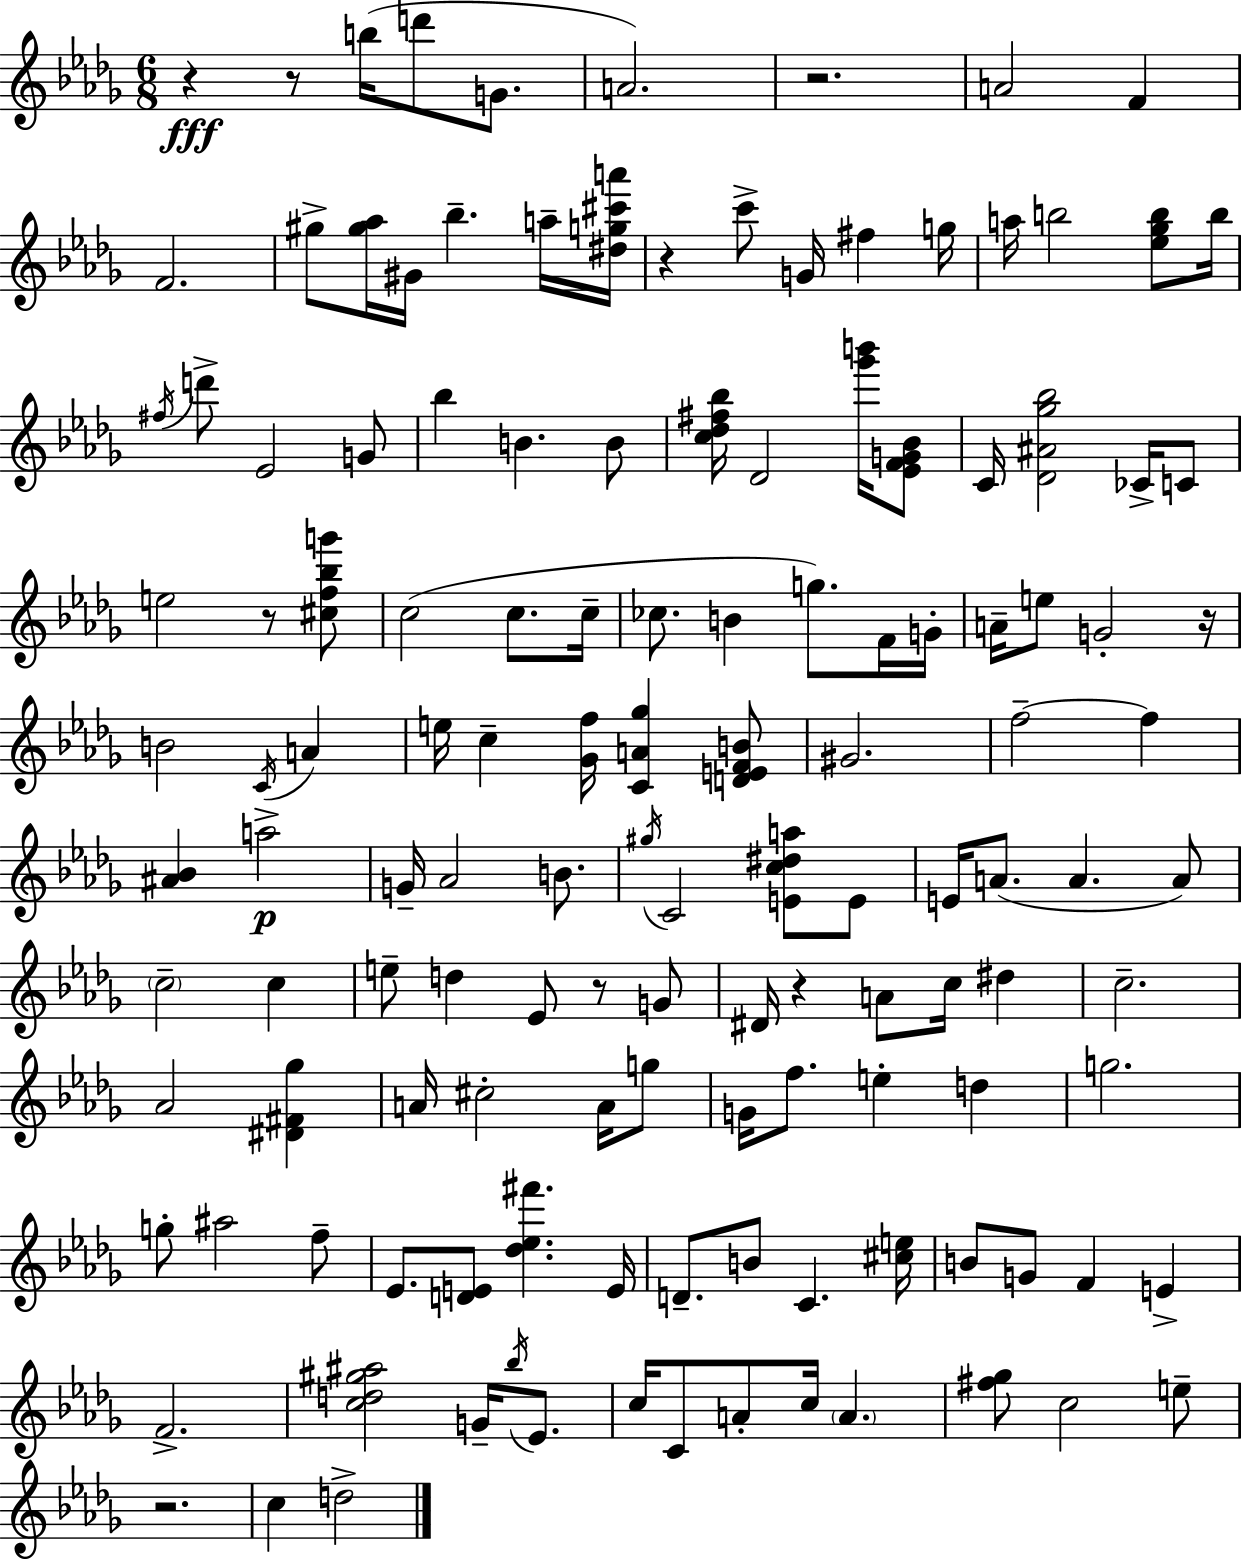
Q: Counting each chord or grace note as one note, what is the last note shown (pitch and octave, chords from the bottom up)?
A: D5